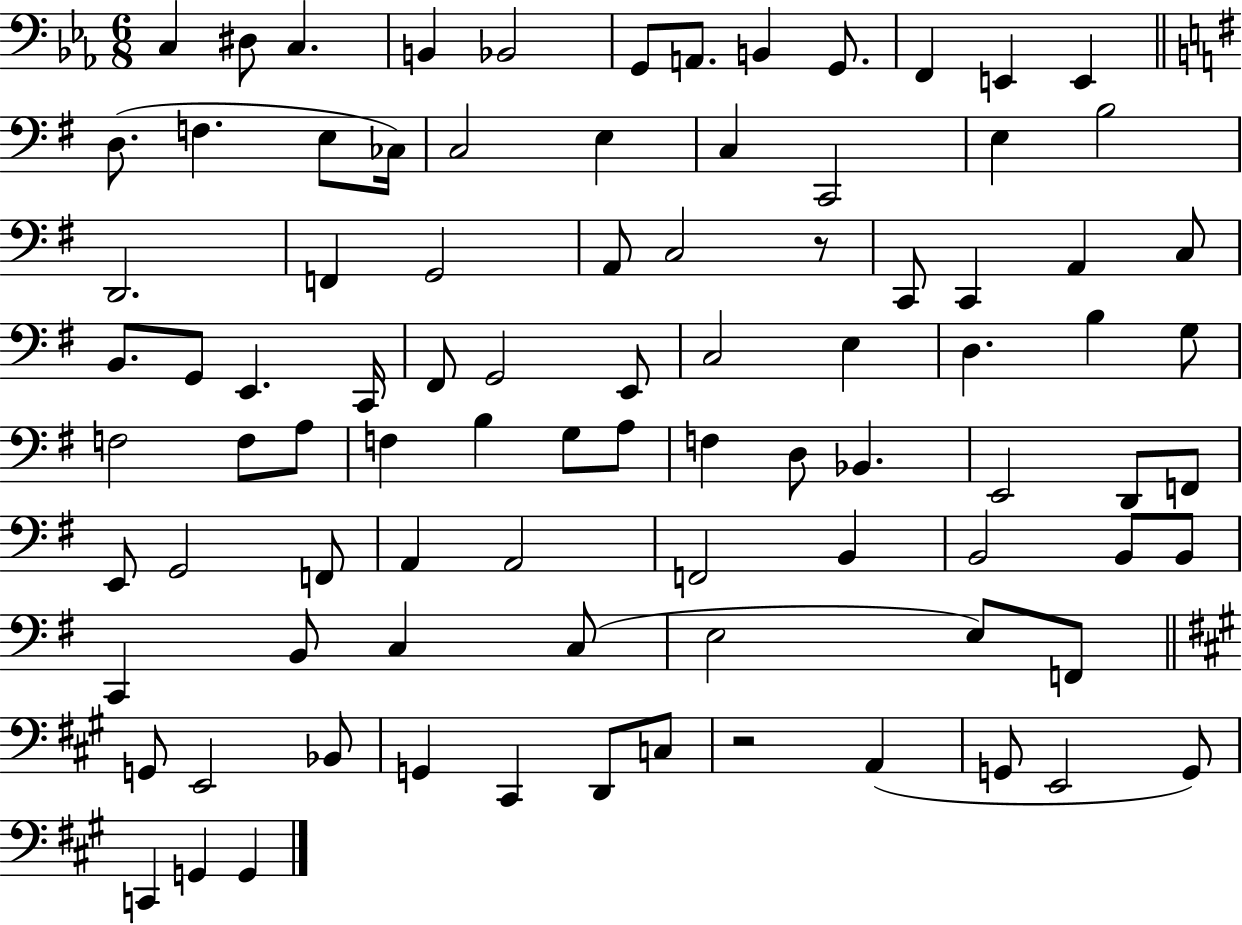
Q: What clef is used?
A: bass